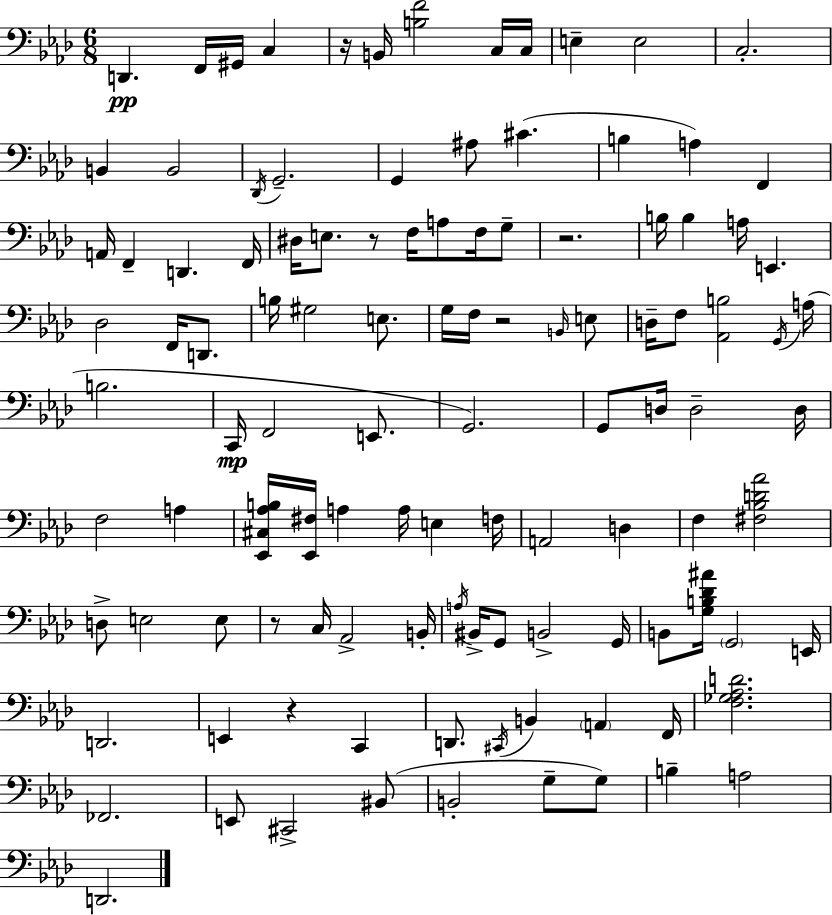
X:1
T:
M:6/8
L:1/8
K:Ab clef=bass
!pp!=D,,3 F,,/2 ^G,,/2 C,2 | z/2 =B,,/2 [=B,F]4 C,/2 C,/2 | !tenuto!=E,2 =E,4 | .C,6 |
=B,,2 =B,,4 | {/D,,/2} !tenuto!G,,6 | G,,2 ^A, (^C3 | =B,2 =A,2) F,,2 |
=A,,/2 !tenuto!F,,2 =D,,3 F,,/2 | ^D,/2 =E,3/2 z F,/2 =A, F,/2 !tenuto!G, | z6 | =B,/2 =B,2 =A,/2 =E,,3 |
D,4 F,,/2 =D,,3/2 | =B,/2 ^G,4 =E,3/2 | G,/2 F,/2 z4 {=B,,/2} =E, | !tenuto!=D,/2 F, [A,,=B,]4 {/G,,/2} (=A,/2 |
=B,6 | !mp!C,,/2 F,,4 =E,,3/2 | G,,6) | G,, =D,/2 !tenuto!=D,4 =D,/2 |
F,4 =A,2 | [E,,^C,A,=B,]/2 [E,,^F,]/2 =A,2 =A,/2 =E,2 =F,/2 | =A,,4 =D,2 | F,2 [^F,B,=DA]4 |
!accent!=D, =E,4 =E, | z C,/2 !accent!A,,4 .=B,,/2 | {/=A,/2} !accent!^B,,/2 G,, !accent!=B,,4 G,,/2 | =B,, [G,=B,D^A]/2 G,,4 =E,,/2 |
=D,,6 | =E,,2 z2 C,,2 | =D,,3/2 {/^C,,/2} =B,,2 =A,,2 F,,/2 | [F,_G,A,=D]6 |
_F,,6 | =E,, !accent!^C,,4 (^B,, | .=B,,4 !tenuto!G, G,) | !tenuto!=B,2 =A,4 |
=D,,6 |]